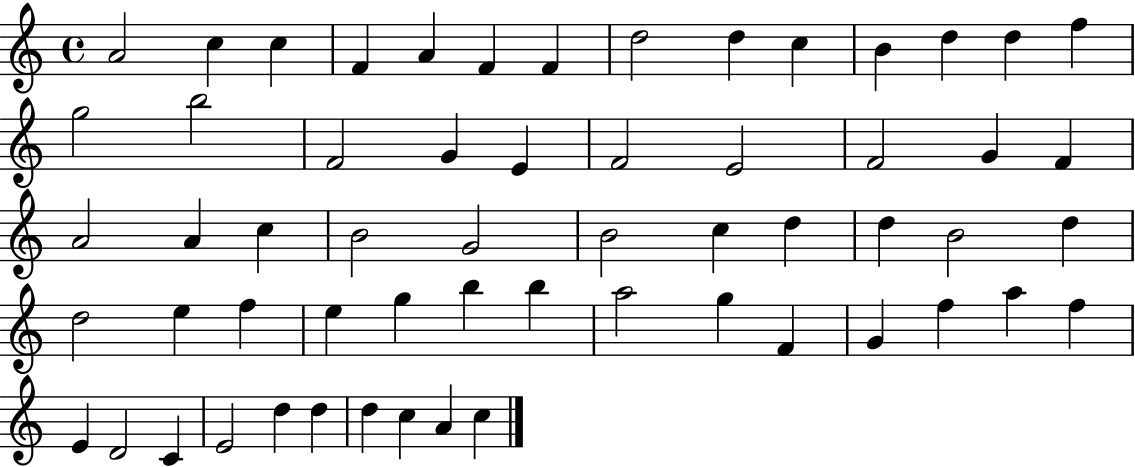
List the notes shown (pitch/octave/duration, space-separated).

A4/h C5/q C5/q F4/q A4/q F4/q F4/q D5/h D5/q C5/q B4/q D5/q D5/q F5/q G5/h B5/h F4/h G4/q E4/q F4/h E4/h F4/h G4/q F4/q A4/h A4/q C5/q B4/h G4/h B4/h C5/q D5/q D5/q B4/h D5/q D5/h E5/q F5/q E5/q G5/q B5/q B5/q A5/h G5/q F4/q G4/q F5/q A5/q F5/q E4/q D4/h C4/q E4/h D5/q D5/q D5/q C5/q A4/q C5/q